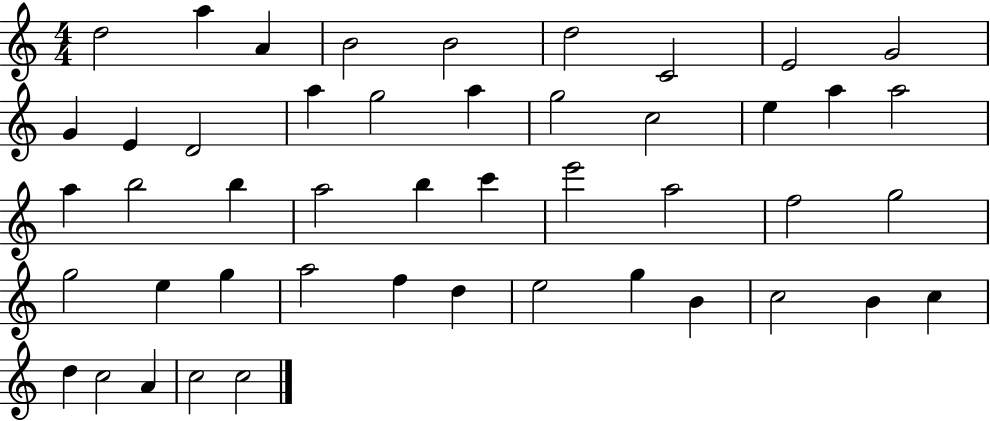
X:1
T:
M:4/4
L:1/8
K:C
d4 a2 A2 | B4 B4 | d4 C4 | E4 G4 |
G2 E2 D4 | a2 g4 a2 | g4 c4 | e2 a2 a4 |
a2 b4 b2 | a4 b2 c'2 | e'4 a4 | f4 g4 |
g4 e2 g2 | a4 f2 d2 | e4 g2 B2 | c4 B2 c2 |
d2 c4 A2 | c4 c4 |]